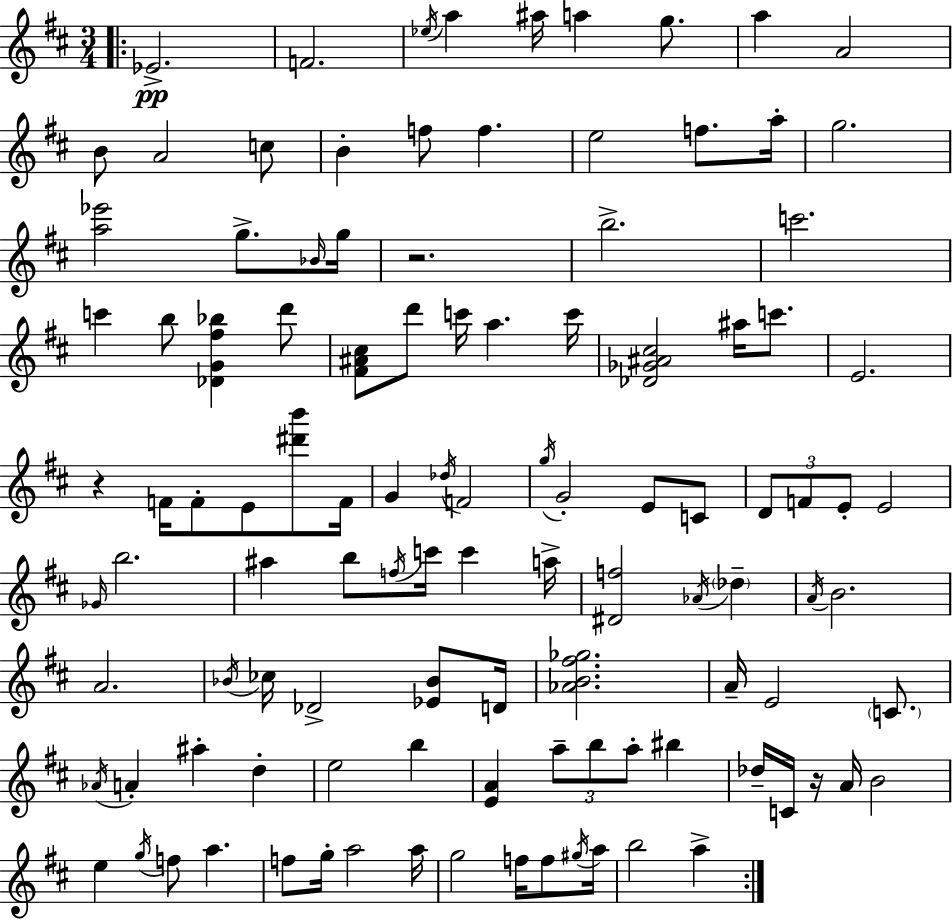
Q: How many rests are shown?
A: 3